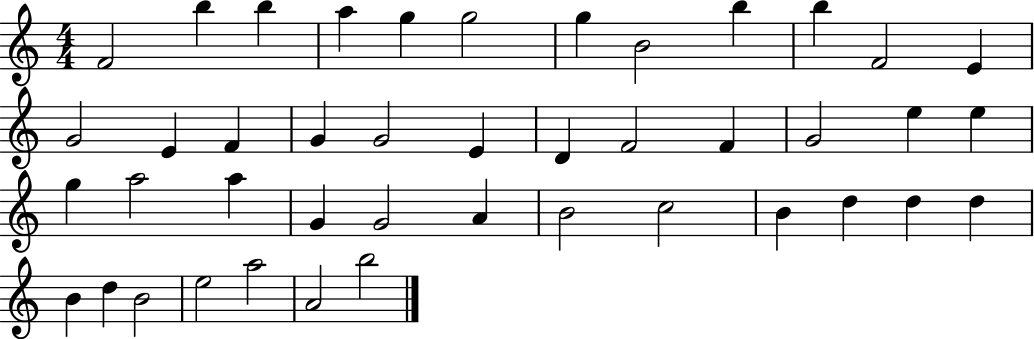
F4/h B5/q B5/q A5/q G5/q G5/h G5/q B4/h B5/q B5/q F4/h E4/q G4/h E4/q F4/q G4/q G4/h E4/q D4/q F4/h F4/q G4/h E5/q E5/q G5/q A5/h A5/q G4/q G4/h A4/q B4/h C5/h B4/q D5/q D5/q D5/q B4/q D5/q B4/h E5/h A5/h A4/h B5/h